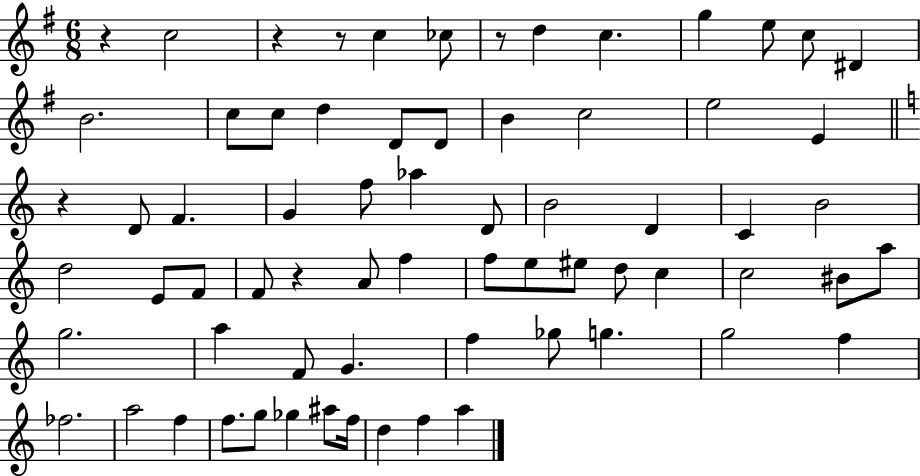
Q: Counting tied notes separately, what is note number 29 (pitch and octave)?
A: B4